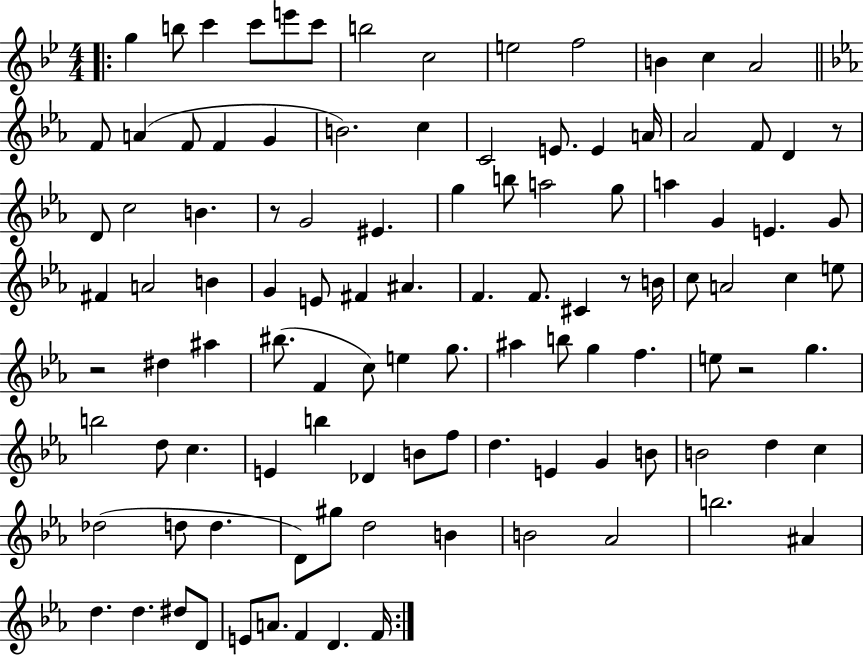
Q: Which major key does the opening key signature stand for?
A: Bb major